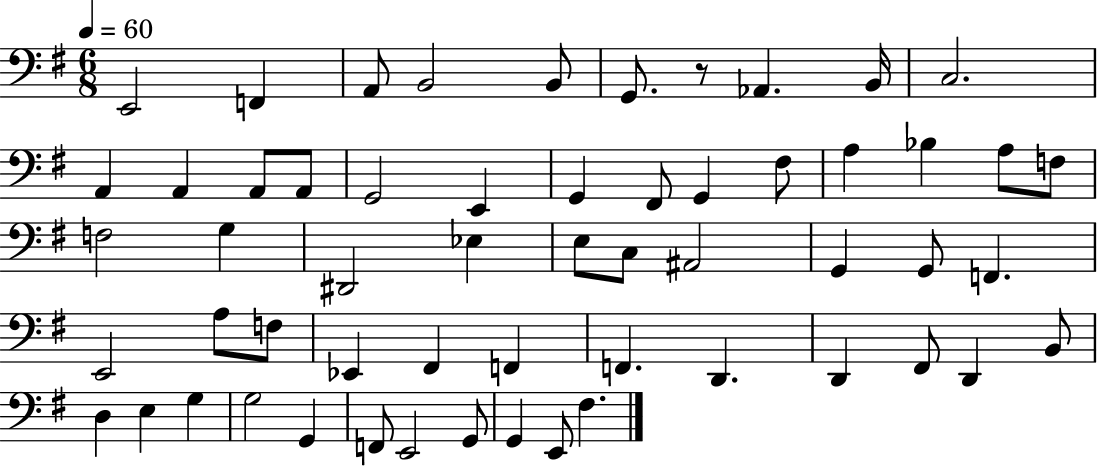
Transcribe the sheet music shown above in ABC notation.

X:1
T:
M:6/8
L:1/8
Q:1/4=60
K:G clef=bass
E,,4 =F,,2 | A,, B,,4 B,, | G,,3/2 z _A,,3 B,,/2 | C,6 |
A,,2 A,,2 A,, A,, | G,,4 E,,2 | G,,2 F,, G,,2 F, | A,2 _B,2 A, =F, |
=F,4 G,2 | ^D,,4 _E,2 | E, C, ^A,,4 | G,,2 G,, =F,,3 |
E,,4 A, =F, | _E,,2 F,,2 =F,,2 | =F,,3 D,,3 | D,,2 F,, D,,2 B,, |
D,2 E,2 G,2 | G,4 G,,2 | =F,, E,,4 G,, | G,,2 E,, F,3 |]